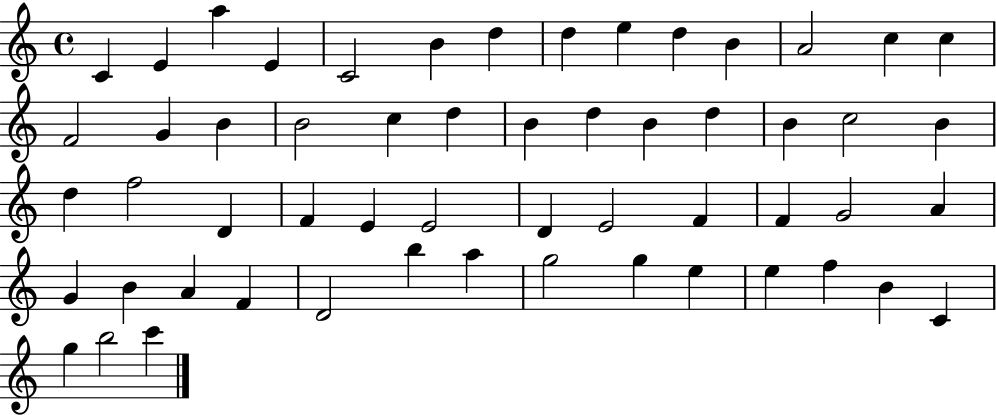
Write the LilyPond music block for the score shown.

{
  \clef treble
  \time 4/4
  \defaultTimeSignature
  \key c \major
  c'4 e'4 a''4 e'4 | c'2 b'4 d''4 | d''4 e''4 d''4 b'4 | a'2 c''4 c''4 | \break f'2 g'4 b'4 | b'2 c''4 d''4 | b'4 d''4 b'4 d''4 | b'4 c''2 b'4 | \break d''4 f''2 d'4 | f'4 e'4 e'2 | d'4 e'2 f'4 | f'4 g'2 a'4 | \break g'4 b'4 a'4 f'4 | d'2 b''4 a''4 | g''2 g''4 e''4 | e''4 f''4 b'4 c'4 | \break g''4 b''2 c'''4 | \bar "|."
}